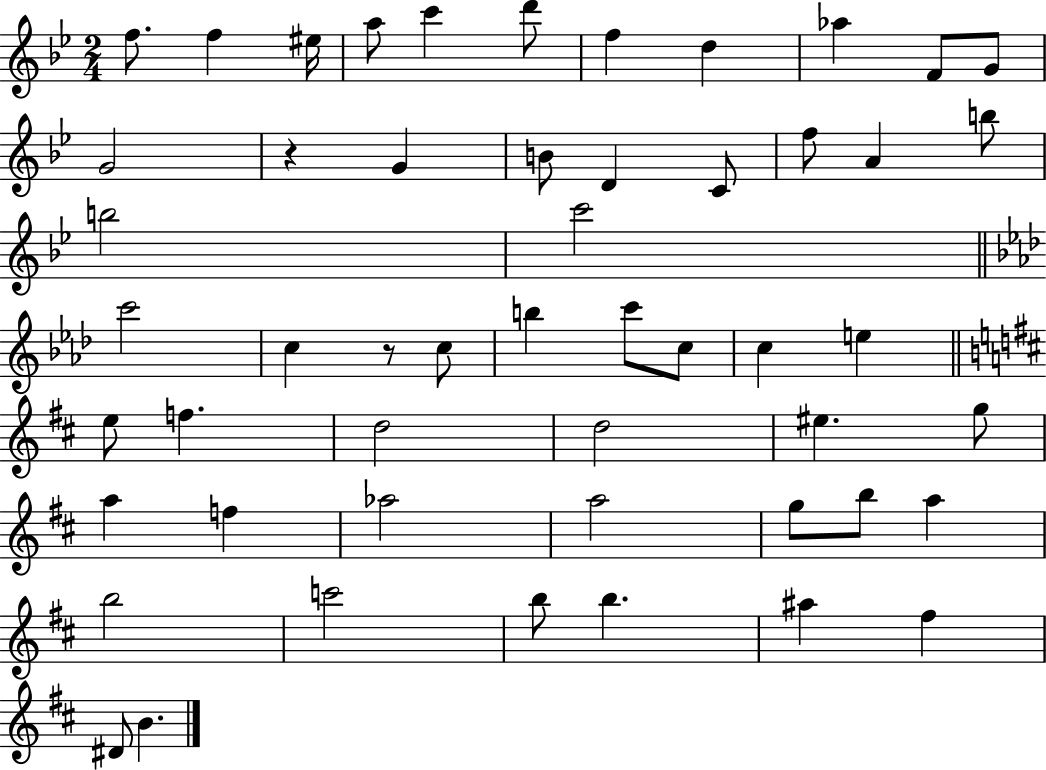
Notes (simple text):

F5/e. F5/q E#5/s A5/e C6/q D6/e F5/q D5/q Ab5/q F4/e G4/e G4/h R/q G4/q B4/e D4/q C4/e F5/e A4/q B5/e B5/h C6/h C6/h C5/q R/e C5/e B5/q C6/e C5/e C5/q E5/q E5/e F5/q. D5/h D5/h E#5/q. G5/e A5/q F5/q Ab5/h A5/h G5/e B5/e A5/q B5/h C6/h B5/e B5/q. A#5/q F#5/q D#4/e B4/q.